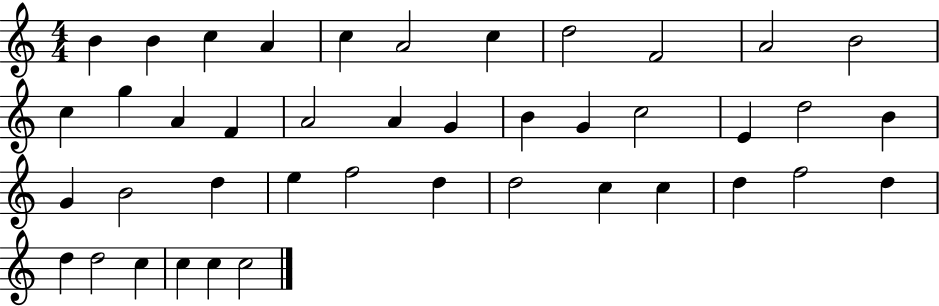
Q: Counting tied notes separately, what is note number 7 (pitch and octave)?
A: C5